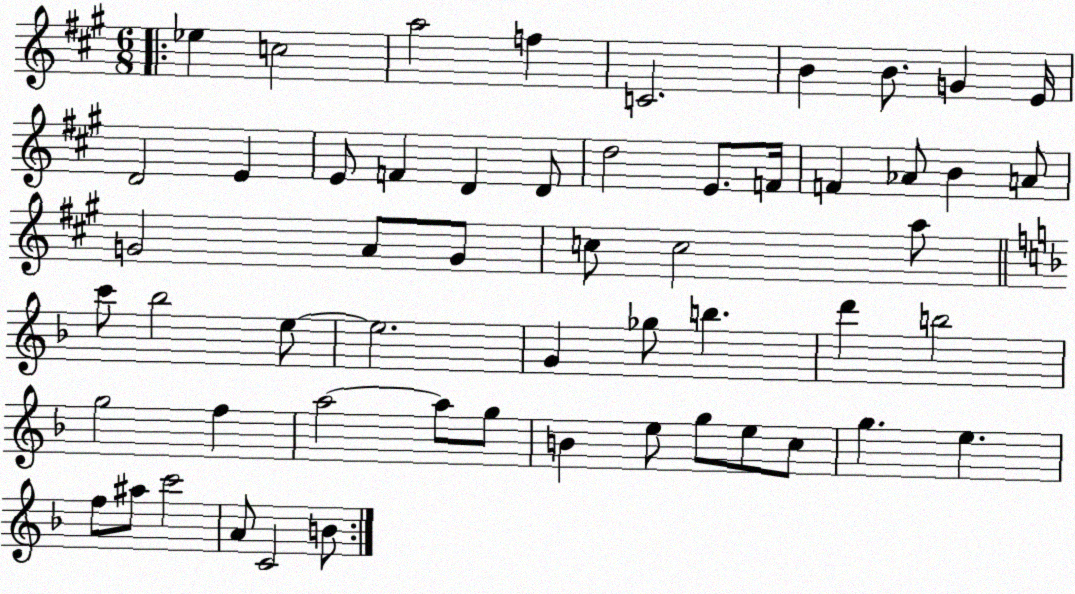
X:1
T:
M:6/8
L:1/8
K:A
|: _e2 =c4 | a4 =f2 | =C6 | B2 B3/2 =G2 E/2 |
D4 E2 | E =F2 D2 D | d4 E3/2 =F/2 | =F2 _A B2 =A |
=G4 A =G | =c =c4 a ||
K:F
c' b4 e- | e6 | G2 _g =b3 | d'2 =b4 |
g4 f2 | a4- a g | =B2 e g e c | g3 e3 |
f ^a c'4 | A C4 =B :|